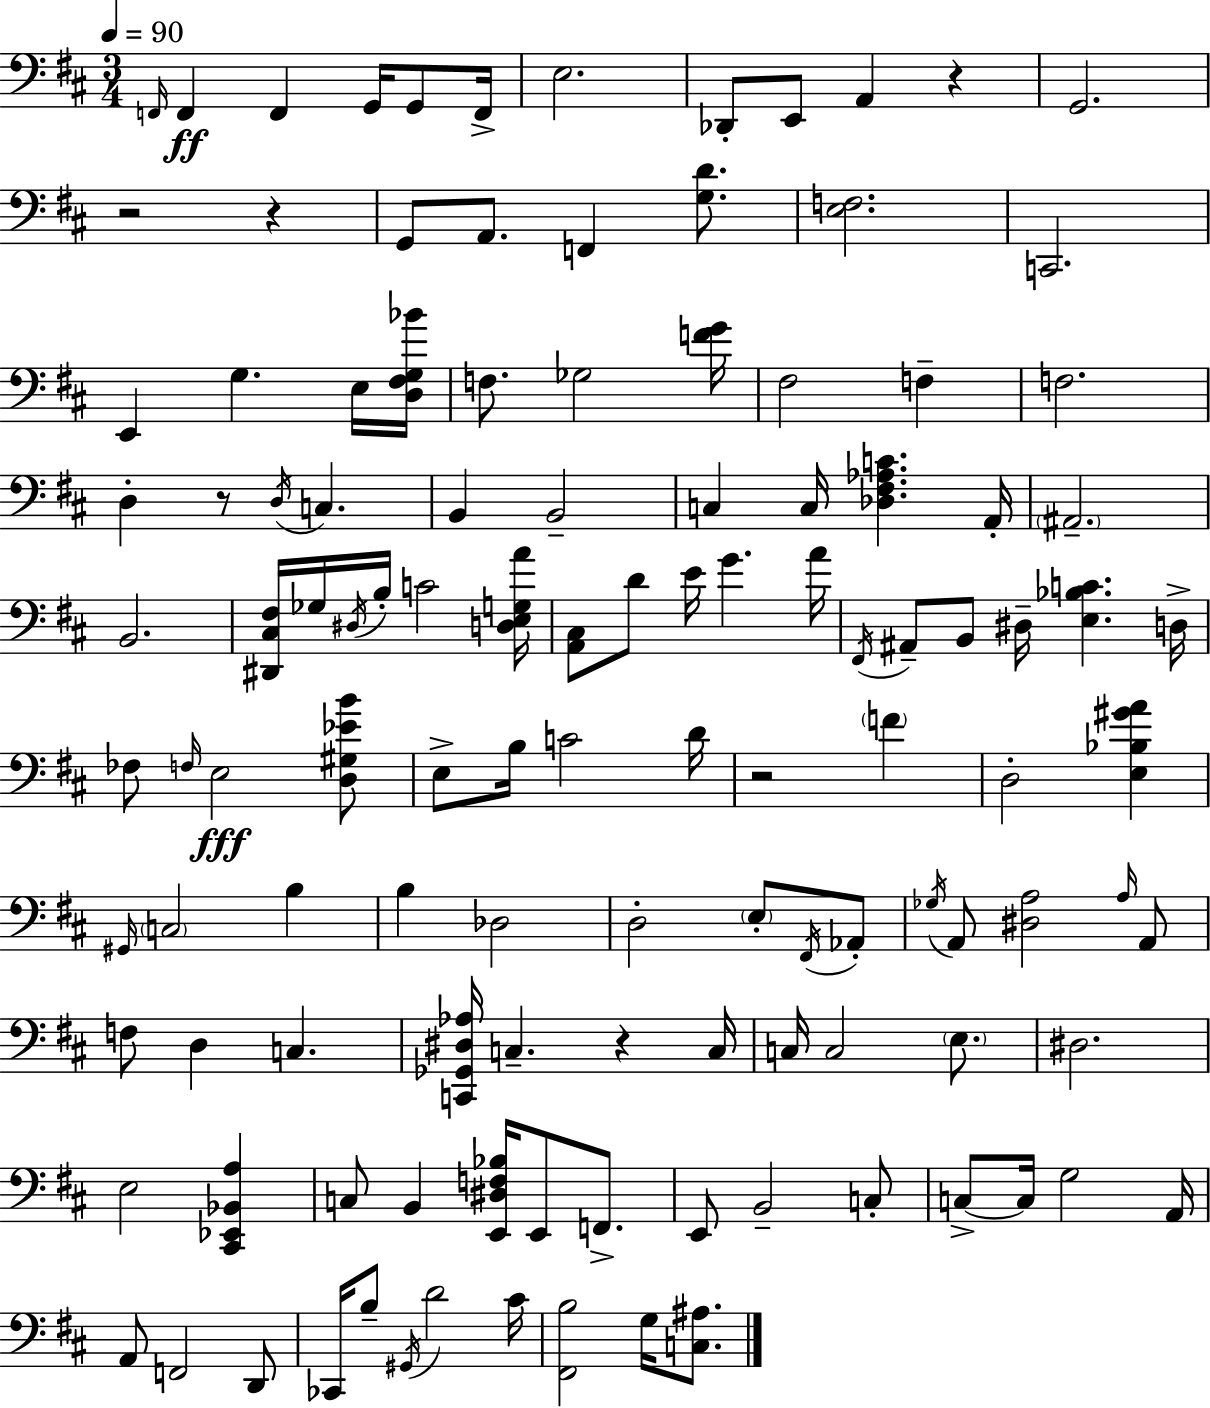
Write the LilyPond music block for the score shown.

{
  \clef bass
  \numericTimeSignature
  \time 3/4
  \key d \major
  \tempo 4 = 90
  \grace { f,16 }\ff f,4 f,4 g,16 g,8 f,16-> | e2. | des,8-. e,8 a,4 r4 | g,2. | \break r2 r4 | g,8 a,8. f,4 <g d'>8. | <e f>2. | c,2. | \break e,4 g4. e16 <d fis g bes'>16 | f8. ges2 <f' g'>16 | fis2 f4-- | f2. | \break d4-. r8 \acciaccatura { d16 } c4. | b,4 b,2-- | c4 c16 <des fis aes c'>4. a,16-. | \parenthesize ais,2.-- | \break b,2. | <dis, cis fis>16 ges16 \acciaccatura { dis16 } b16-. c'2 <d e g a'>16 | <a, cis>8 d'8 e'16 g'4. a'16 | \acciaccatura { fis,16 } ais,8-- b,8 dis16-- <e bes c'>4. d16-> | \break fes8 \grace { f16 }\fff e2 <d gis ees' b'>8 | e8-> b16 c'2 d'16 | r2 \parenthesize f'4 | d2-. <e bes gis' a'>4 | \break \grace { gis,16 } \parenthesize c2 b4 | b4 des2 | d2-. \parenthesize e8-. \acciaccatura { fis,16 } aes,8-. | \acciaccatura { ges16 } a,8 <dis a>2 \grace { a16 } a,8 | \break f8 d4 c4. | <c, ges, dis aes>16 c4.-- r4 c16 | c16 c2 \parenthesize e8. | dis2. | \break e2 <cis, ees, bes, a>4 | c8 b,4 <e, dis f bes>16 e,8 f,8.-> | e,8 b,2-- c8-. | c8->~ c16 g2 a,16 | \break a,8 f,2 d,8 | ces,16 b8-- \acciaccatura { gis,16 } d'2 cis'16 | <fis, b>2 g16 <c ais>8. | \bar "|."
}